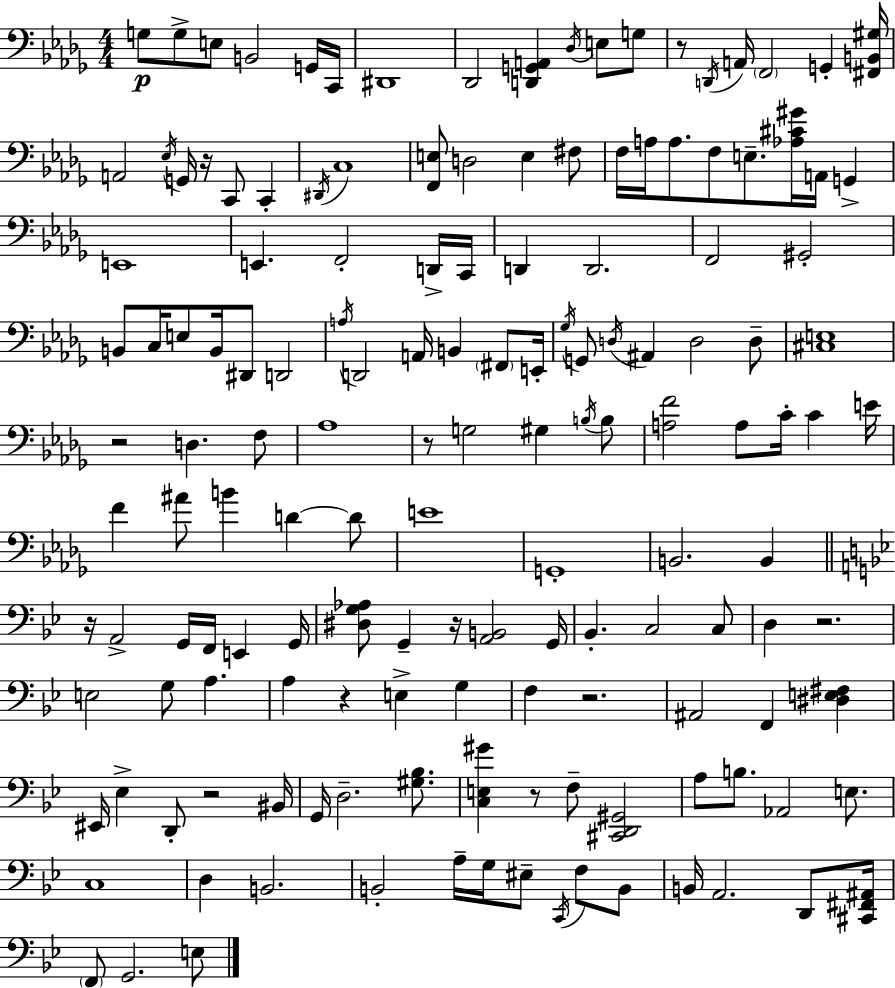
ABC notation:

X:1
T:
M:4/4
L:1/8
K:Bbm clef=bass
!p!=G, !accent!=G, =E, =B,,4 =G,,/2 C,,/2 | ^D,,8 | D,,4 [=D,,=G,,=A,,]2 {/_D,/2} =E, =G, | z {/=D,,/2} =A,,/2 F,,4 .=G,,2 [^F,,=B,,^G,]/2 |
=A,,4 {/E,/2} =G,,/2 z/2 C,, .C,,2 | {/^D,,/2} C,8 | [F,,=E,] =D,4 =E,2 ^F, | F,/2 =A,/2 =A,3/2 F, !tenuto!=E,3/2 [_A,^C^G]/2 =A,,/2 !accent!=G,,2 |
=E,,8 | =E,,3 .F,,4 !accent!=D,,/2 C,,/2 | =D,,2 =D,,6 | F,,4 .^G,,4 |
=B,, C,/2 =E, =B,,/2 ^D,, =D,,4 | {/=A,/2} =D,,4 =A,,/2 =B,,2 ^F,, .=E,,/2 | {/G,/2} =G,, {/=D,/2} ^A,,2 =D,4 !tenuto!=D, | [^C,=E,]8 |
z4 =D,3 F, | A,8 | z =G,4 ^G,2 {/=B,/2} =B, | [=A,F]4 =A, .C/2 C2 =E/2 |
F2 ^A =B2 =D2- =D | =E8 | .=G,,8 | =B,,6 =B,,2 ||
K:Gm clef=bass
z/2 !accent!A,,4 G,,/2 F,,/2 =E,,2 G,,/2 | [^D,G,_A,] !tenuto!G,,2 z/2 [=A,,=B,,]4 G,,/2 | .B,,3 C,4 C, | D,2 z6 |
=E,4 G, A,3 | A,2 z2 !accent!=E,2 G,2 | F,2 z6 | ^A,,4 F,,2 [^D,=E,^F,]2 |
^E,,/2 !accent!_E,2 .D,, z4 ^B,,/2 | G,,/2 !tenuto!D,6 [^G,B,]3/2 | [C,=E,^G]2 z !tenuto!F, [^C,,D,,^G,,]4 | A, =B,3/2 _A,,4 =E,3/2 |
C,8 | D,2 =B,,6 | .=B,,4 !tenuto!A,/2 G,/2 !tenuto!^E, {/C,,/2} F, =B,, | =B,,/2 A,,6 D,, [^C,,^F,,^A,,]/2 |
F,, G,,6 =E, |]